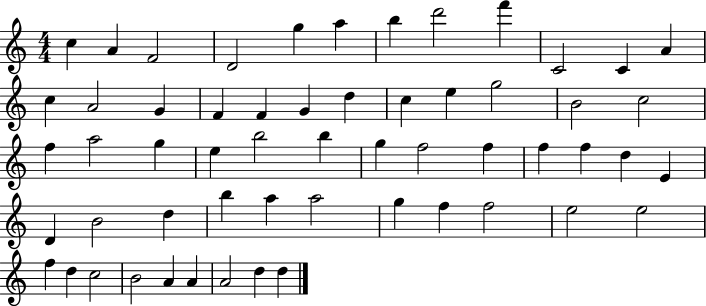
C5/q A4/q F4/h D4/h G5/q A5/q B5/q D6/h F6/q C4/h C4/q A4/q C5/q A4/h G4/q F4/q F4/q G4/q D5/q C5/q E5/q G5/h B4/h C5/h F5/q A5/h G5/q E5/q B5/h B5/q G5/q F5/h F5/q F5/q F5/q D5/q E4/q D4/q B4/h D5/q B5/q A5/q A5/h G5/q F5/q F5/h E5/h E5/h F5/q D5/q C5/h B4/h A4/q A4/q A4/h D5/q D5/q